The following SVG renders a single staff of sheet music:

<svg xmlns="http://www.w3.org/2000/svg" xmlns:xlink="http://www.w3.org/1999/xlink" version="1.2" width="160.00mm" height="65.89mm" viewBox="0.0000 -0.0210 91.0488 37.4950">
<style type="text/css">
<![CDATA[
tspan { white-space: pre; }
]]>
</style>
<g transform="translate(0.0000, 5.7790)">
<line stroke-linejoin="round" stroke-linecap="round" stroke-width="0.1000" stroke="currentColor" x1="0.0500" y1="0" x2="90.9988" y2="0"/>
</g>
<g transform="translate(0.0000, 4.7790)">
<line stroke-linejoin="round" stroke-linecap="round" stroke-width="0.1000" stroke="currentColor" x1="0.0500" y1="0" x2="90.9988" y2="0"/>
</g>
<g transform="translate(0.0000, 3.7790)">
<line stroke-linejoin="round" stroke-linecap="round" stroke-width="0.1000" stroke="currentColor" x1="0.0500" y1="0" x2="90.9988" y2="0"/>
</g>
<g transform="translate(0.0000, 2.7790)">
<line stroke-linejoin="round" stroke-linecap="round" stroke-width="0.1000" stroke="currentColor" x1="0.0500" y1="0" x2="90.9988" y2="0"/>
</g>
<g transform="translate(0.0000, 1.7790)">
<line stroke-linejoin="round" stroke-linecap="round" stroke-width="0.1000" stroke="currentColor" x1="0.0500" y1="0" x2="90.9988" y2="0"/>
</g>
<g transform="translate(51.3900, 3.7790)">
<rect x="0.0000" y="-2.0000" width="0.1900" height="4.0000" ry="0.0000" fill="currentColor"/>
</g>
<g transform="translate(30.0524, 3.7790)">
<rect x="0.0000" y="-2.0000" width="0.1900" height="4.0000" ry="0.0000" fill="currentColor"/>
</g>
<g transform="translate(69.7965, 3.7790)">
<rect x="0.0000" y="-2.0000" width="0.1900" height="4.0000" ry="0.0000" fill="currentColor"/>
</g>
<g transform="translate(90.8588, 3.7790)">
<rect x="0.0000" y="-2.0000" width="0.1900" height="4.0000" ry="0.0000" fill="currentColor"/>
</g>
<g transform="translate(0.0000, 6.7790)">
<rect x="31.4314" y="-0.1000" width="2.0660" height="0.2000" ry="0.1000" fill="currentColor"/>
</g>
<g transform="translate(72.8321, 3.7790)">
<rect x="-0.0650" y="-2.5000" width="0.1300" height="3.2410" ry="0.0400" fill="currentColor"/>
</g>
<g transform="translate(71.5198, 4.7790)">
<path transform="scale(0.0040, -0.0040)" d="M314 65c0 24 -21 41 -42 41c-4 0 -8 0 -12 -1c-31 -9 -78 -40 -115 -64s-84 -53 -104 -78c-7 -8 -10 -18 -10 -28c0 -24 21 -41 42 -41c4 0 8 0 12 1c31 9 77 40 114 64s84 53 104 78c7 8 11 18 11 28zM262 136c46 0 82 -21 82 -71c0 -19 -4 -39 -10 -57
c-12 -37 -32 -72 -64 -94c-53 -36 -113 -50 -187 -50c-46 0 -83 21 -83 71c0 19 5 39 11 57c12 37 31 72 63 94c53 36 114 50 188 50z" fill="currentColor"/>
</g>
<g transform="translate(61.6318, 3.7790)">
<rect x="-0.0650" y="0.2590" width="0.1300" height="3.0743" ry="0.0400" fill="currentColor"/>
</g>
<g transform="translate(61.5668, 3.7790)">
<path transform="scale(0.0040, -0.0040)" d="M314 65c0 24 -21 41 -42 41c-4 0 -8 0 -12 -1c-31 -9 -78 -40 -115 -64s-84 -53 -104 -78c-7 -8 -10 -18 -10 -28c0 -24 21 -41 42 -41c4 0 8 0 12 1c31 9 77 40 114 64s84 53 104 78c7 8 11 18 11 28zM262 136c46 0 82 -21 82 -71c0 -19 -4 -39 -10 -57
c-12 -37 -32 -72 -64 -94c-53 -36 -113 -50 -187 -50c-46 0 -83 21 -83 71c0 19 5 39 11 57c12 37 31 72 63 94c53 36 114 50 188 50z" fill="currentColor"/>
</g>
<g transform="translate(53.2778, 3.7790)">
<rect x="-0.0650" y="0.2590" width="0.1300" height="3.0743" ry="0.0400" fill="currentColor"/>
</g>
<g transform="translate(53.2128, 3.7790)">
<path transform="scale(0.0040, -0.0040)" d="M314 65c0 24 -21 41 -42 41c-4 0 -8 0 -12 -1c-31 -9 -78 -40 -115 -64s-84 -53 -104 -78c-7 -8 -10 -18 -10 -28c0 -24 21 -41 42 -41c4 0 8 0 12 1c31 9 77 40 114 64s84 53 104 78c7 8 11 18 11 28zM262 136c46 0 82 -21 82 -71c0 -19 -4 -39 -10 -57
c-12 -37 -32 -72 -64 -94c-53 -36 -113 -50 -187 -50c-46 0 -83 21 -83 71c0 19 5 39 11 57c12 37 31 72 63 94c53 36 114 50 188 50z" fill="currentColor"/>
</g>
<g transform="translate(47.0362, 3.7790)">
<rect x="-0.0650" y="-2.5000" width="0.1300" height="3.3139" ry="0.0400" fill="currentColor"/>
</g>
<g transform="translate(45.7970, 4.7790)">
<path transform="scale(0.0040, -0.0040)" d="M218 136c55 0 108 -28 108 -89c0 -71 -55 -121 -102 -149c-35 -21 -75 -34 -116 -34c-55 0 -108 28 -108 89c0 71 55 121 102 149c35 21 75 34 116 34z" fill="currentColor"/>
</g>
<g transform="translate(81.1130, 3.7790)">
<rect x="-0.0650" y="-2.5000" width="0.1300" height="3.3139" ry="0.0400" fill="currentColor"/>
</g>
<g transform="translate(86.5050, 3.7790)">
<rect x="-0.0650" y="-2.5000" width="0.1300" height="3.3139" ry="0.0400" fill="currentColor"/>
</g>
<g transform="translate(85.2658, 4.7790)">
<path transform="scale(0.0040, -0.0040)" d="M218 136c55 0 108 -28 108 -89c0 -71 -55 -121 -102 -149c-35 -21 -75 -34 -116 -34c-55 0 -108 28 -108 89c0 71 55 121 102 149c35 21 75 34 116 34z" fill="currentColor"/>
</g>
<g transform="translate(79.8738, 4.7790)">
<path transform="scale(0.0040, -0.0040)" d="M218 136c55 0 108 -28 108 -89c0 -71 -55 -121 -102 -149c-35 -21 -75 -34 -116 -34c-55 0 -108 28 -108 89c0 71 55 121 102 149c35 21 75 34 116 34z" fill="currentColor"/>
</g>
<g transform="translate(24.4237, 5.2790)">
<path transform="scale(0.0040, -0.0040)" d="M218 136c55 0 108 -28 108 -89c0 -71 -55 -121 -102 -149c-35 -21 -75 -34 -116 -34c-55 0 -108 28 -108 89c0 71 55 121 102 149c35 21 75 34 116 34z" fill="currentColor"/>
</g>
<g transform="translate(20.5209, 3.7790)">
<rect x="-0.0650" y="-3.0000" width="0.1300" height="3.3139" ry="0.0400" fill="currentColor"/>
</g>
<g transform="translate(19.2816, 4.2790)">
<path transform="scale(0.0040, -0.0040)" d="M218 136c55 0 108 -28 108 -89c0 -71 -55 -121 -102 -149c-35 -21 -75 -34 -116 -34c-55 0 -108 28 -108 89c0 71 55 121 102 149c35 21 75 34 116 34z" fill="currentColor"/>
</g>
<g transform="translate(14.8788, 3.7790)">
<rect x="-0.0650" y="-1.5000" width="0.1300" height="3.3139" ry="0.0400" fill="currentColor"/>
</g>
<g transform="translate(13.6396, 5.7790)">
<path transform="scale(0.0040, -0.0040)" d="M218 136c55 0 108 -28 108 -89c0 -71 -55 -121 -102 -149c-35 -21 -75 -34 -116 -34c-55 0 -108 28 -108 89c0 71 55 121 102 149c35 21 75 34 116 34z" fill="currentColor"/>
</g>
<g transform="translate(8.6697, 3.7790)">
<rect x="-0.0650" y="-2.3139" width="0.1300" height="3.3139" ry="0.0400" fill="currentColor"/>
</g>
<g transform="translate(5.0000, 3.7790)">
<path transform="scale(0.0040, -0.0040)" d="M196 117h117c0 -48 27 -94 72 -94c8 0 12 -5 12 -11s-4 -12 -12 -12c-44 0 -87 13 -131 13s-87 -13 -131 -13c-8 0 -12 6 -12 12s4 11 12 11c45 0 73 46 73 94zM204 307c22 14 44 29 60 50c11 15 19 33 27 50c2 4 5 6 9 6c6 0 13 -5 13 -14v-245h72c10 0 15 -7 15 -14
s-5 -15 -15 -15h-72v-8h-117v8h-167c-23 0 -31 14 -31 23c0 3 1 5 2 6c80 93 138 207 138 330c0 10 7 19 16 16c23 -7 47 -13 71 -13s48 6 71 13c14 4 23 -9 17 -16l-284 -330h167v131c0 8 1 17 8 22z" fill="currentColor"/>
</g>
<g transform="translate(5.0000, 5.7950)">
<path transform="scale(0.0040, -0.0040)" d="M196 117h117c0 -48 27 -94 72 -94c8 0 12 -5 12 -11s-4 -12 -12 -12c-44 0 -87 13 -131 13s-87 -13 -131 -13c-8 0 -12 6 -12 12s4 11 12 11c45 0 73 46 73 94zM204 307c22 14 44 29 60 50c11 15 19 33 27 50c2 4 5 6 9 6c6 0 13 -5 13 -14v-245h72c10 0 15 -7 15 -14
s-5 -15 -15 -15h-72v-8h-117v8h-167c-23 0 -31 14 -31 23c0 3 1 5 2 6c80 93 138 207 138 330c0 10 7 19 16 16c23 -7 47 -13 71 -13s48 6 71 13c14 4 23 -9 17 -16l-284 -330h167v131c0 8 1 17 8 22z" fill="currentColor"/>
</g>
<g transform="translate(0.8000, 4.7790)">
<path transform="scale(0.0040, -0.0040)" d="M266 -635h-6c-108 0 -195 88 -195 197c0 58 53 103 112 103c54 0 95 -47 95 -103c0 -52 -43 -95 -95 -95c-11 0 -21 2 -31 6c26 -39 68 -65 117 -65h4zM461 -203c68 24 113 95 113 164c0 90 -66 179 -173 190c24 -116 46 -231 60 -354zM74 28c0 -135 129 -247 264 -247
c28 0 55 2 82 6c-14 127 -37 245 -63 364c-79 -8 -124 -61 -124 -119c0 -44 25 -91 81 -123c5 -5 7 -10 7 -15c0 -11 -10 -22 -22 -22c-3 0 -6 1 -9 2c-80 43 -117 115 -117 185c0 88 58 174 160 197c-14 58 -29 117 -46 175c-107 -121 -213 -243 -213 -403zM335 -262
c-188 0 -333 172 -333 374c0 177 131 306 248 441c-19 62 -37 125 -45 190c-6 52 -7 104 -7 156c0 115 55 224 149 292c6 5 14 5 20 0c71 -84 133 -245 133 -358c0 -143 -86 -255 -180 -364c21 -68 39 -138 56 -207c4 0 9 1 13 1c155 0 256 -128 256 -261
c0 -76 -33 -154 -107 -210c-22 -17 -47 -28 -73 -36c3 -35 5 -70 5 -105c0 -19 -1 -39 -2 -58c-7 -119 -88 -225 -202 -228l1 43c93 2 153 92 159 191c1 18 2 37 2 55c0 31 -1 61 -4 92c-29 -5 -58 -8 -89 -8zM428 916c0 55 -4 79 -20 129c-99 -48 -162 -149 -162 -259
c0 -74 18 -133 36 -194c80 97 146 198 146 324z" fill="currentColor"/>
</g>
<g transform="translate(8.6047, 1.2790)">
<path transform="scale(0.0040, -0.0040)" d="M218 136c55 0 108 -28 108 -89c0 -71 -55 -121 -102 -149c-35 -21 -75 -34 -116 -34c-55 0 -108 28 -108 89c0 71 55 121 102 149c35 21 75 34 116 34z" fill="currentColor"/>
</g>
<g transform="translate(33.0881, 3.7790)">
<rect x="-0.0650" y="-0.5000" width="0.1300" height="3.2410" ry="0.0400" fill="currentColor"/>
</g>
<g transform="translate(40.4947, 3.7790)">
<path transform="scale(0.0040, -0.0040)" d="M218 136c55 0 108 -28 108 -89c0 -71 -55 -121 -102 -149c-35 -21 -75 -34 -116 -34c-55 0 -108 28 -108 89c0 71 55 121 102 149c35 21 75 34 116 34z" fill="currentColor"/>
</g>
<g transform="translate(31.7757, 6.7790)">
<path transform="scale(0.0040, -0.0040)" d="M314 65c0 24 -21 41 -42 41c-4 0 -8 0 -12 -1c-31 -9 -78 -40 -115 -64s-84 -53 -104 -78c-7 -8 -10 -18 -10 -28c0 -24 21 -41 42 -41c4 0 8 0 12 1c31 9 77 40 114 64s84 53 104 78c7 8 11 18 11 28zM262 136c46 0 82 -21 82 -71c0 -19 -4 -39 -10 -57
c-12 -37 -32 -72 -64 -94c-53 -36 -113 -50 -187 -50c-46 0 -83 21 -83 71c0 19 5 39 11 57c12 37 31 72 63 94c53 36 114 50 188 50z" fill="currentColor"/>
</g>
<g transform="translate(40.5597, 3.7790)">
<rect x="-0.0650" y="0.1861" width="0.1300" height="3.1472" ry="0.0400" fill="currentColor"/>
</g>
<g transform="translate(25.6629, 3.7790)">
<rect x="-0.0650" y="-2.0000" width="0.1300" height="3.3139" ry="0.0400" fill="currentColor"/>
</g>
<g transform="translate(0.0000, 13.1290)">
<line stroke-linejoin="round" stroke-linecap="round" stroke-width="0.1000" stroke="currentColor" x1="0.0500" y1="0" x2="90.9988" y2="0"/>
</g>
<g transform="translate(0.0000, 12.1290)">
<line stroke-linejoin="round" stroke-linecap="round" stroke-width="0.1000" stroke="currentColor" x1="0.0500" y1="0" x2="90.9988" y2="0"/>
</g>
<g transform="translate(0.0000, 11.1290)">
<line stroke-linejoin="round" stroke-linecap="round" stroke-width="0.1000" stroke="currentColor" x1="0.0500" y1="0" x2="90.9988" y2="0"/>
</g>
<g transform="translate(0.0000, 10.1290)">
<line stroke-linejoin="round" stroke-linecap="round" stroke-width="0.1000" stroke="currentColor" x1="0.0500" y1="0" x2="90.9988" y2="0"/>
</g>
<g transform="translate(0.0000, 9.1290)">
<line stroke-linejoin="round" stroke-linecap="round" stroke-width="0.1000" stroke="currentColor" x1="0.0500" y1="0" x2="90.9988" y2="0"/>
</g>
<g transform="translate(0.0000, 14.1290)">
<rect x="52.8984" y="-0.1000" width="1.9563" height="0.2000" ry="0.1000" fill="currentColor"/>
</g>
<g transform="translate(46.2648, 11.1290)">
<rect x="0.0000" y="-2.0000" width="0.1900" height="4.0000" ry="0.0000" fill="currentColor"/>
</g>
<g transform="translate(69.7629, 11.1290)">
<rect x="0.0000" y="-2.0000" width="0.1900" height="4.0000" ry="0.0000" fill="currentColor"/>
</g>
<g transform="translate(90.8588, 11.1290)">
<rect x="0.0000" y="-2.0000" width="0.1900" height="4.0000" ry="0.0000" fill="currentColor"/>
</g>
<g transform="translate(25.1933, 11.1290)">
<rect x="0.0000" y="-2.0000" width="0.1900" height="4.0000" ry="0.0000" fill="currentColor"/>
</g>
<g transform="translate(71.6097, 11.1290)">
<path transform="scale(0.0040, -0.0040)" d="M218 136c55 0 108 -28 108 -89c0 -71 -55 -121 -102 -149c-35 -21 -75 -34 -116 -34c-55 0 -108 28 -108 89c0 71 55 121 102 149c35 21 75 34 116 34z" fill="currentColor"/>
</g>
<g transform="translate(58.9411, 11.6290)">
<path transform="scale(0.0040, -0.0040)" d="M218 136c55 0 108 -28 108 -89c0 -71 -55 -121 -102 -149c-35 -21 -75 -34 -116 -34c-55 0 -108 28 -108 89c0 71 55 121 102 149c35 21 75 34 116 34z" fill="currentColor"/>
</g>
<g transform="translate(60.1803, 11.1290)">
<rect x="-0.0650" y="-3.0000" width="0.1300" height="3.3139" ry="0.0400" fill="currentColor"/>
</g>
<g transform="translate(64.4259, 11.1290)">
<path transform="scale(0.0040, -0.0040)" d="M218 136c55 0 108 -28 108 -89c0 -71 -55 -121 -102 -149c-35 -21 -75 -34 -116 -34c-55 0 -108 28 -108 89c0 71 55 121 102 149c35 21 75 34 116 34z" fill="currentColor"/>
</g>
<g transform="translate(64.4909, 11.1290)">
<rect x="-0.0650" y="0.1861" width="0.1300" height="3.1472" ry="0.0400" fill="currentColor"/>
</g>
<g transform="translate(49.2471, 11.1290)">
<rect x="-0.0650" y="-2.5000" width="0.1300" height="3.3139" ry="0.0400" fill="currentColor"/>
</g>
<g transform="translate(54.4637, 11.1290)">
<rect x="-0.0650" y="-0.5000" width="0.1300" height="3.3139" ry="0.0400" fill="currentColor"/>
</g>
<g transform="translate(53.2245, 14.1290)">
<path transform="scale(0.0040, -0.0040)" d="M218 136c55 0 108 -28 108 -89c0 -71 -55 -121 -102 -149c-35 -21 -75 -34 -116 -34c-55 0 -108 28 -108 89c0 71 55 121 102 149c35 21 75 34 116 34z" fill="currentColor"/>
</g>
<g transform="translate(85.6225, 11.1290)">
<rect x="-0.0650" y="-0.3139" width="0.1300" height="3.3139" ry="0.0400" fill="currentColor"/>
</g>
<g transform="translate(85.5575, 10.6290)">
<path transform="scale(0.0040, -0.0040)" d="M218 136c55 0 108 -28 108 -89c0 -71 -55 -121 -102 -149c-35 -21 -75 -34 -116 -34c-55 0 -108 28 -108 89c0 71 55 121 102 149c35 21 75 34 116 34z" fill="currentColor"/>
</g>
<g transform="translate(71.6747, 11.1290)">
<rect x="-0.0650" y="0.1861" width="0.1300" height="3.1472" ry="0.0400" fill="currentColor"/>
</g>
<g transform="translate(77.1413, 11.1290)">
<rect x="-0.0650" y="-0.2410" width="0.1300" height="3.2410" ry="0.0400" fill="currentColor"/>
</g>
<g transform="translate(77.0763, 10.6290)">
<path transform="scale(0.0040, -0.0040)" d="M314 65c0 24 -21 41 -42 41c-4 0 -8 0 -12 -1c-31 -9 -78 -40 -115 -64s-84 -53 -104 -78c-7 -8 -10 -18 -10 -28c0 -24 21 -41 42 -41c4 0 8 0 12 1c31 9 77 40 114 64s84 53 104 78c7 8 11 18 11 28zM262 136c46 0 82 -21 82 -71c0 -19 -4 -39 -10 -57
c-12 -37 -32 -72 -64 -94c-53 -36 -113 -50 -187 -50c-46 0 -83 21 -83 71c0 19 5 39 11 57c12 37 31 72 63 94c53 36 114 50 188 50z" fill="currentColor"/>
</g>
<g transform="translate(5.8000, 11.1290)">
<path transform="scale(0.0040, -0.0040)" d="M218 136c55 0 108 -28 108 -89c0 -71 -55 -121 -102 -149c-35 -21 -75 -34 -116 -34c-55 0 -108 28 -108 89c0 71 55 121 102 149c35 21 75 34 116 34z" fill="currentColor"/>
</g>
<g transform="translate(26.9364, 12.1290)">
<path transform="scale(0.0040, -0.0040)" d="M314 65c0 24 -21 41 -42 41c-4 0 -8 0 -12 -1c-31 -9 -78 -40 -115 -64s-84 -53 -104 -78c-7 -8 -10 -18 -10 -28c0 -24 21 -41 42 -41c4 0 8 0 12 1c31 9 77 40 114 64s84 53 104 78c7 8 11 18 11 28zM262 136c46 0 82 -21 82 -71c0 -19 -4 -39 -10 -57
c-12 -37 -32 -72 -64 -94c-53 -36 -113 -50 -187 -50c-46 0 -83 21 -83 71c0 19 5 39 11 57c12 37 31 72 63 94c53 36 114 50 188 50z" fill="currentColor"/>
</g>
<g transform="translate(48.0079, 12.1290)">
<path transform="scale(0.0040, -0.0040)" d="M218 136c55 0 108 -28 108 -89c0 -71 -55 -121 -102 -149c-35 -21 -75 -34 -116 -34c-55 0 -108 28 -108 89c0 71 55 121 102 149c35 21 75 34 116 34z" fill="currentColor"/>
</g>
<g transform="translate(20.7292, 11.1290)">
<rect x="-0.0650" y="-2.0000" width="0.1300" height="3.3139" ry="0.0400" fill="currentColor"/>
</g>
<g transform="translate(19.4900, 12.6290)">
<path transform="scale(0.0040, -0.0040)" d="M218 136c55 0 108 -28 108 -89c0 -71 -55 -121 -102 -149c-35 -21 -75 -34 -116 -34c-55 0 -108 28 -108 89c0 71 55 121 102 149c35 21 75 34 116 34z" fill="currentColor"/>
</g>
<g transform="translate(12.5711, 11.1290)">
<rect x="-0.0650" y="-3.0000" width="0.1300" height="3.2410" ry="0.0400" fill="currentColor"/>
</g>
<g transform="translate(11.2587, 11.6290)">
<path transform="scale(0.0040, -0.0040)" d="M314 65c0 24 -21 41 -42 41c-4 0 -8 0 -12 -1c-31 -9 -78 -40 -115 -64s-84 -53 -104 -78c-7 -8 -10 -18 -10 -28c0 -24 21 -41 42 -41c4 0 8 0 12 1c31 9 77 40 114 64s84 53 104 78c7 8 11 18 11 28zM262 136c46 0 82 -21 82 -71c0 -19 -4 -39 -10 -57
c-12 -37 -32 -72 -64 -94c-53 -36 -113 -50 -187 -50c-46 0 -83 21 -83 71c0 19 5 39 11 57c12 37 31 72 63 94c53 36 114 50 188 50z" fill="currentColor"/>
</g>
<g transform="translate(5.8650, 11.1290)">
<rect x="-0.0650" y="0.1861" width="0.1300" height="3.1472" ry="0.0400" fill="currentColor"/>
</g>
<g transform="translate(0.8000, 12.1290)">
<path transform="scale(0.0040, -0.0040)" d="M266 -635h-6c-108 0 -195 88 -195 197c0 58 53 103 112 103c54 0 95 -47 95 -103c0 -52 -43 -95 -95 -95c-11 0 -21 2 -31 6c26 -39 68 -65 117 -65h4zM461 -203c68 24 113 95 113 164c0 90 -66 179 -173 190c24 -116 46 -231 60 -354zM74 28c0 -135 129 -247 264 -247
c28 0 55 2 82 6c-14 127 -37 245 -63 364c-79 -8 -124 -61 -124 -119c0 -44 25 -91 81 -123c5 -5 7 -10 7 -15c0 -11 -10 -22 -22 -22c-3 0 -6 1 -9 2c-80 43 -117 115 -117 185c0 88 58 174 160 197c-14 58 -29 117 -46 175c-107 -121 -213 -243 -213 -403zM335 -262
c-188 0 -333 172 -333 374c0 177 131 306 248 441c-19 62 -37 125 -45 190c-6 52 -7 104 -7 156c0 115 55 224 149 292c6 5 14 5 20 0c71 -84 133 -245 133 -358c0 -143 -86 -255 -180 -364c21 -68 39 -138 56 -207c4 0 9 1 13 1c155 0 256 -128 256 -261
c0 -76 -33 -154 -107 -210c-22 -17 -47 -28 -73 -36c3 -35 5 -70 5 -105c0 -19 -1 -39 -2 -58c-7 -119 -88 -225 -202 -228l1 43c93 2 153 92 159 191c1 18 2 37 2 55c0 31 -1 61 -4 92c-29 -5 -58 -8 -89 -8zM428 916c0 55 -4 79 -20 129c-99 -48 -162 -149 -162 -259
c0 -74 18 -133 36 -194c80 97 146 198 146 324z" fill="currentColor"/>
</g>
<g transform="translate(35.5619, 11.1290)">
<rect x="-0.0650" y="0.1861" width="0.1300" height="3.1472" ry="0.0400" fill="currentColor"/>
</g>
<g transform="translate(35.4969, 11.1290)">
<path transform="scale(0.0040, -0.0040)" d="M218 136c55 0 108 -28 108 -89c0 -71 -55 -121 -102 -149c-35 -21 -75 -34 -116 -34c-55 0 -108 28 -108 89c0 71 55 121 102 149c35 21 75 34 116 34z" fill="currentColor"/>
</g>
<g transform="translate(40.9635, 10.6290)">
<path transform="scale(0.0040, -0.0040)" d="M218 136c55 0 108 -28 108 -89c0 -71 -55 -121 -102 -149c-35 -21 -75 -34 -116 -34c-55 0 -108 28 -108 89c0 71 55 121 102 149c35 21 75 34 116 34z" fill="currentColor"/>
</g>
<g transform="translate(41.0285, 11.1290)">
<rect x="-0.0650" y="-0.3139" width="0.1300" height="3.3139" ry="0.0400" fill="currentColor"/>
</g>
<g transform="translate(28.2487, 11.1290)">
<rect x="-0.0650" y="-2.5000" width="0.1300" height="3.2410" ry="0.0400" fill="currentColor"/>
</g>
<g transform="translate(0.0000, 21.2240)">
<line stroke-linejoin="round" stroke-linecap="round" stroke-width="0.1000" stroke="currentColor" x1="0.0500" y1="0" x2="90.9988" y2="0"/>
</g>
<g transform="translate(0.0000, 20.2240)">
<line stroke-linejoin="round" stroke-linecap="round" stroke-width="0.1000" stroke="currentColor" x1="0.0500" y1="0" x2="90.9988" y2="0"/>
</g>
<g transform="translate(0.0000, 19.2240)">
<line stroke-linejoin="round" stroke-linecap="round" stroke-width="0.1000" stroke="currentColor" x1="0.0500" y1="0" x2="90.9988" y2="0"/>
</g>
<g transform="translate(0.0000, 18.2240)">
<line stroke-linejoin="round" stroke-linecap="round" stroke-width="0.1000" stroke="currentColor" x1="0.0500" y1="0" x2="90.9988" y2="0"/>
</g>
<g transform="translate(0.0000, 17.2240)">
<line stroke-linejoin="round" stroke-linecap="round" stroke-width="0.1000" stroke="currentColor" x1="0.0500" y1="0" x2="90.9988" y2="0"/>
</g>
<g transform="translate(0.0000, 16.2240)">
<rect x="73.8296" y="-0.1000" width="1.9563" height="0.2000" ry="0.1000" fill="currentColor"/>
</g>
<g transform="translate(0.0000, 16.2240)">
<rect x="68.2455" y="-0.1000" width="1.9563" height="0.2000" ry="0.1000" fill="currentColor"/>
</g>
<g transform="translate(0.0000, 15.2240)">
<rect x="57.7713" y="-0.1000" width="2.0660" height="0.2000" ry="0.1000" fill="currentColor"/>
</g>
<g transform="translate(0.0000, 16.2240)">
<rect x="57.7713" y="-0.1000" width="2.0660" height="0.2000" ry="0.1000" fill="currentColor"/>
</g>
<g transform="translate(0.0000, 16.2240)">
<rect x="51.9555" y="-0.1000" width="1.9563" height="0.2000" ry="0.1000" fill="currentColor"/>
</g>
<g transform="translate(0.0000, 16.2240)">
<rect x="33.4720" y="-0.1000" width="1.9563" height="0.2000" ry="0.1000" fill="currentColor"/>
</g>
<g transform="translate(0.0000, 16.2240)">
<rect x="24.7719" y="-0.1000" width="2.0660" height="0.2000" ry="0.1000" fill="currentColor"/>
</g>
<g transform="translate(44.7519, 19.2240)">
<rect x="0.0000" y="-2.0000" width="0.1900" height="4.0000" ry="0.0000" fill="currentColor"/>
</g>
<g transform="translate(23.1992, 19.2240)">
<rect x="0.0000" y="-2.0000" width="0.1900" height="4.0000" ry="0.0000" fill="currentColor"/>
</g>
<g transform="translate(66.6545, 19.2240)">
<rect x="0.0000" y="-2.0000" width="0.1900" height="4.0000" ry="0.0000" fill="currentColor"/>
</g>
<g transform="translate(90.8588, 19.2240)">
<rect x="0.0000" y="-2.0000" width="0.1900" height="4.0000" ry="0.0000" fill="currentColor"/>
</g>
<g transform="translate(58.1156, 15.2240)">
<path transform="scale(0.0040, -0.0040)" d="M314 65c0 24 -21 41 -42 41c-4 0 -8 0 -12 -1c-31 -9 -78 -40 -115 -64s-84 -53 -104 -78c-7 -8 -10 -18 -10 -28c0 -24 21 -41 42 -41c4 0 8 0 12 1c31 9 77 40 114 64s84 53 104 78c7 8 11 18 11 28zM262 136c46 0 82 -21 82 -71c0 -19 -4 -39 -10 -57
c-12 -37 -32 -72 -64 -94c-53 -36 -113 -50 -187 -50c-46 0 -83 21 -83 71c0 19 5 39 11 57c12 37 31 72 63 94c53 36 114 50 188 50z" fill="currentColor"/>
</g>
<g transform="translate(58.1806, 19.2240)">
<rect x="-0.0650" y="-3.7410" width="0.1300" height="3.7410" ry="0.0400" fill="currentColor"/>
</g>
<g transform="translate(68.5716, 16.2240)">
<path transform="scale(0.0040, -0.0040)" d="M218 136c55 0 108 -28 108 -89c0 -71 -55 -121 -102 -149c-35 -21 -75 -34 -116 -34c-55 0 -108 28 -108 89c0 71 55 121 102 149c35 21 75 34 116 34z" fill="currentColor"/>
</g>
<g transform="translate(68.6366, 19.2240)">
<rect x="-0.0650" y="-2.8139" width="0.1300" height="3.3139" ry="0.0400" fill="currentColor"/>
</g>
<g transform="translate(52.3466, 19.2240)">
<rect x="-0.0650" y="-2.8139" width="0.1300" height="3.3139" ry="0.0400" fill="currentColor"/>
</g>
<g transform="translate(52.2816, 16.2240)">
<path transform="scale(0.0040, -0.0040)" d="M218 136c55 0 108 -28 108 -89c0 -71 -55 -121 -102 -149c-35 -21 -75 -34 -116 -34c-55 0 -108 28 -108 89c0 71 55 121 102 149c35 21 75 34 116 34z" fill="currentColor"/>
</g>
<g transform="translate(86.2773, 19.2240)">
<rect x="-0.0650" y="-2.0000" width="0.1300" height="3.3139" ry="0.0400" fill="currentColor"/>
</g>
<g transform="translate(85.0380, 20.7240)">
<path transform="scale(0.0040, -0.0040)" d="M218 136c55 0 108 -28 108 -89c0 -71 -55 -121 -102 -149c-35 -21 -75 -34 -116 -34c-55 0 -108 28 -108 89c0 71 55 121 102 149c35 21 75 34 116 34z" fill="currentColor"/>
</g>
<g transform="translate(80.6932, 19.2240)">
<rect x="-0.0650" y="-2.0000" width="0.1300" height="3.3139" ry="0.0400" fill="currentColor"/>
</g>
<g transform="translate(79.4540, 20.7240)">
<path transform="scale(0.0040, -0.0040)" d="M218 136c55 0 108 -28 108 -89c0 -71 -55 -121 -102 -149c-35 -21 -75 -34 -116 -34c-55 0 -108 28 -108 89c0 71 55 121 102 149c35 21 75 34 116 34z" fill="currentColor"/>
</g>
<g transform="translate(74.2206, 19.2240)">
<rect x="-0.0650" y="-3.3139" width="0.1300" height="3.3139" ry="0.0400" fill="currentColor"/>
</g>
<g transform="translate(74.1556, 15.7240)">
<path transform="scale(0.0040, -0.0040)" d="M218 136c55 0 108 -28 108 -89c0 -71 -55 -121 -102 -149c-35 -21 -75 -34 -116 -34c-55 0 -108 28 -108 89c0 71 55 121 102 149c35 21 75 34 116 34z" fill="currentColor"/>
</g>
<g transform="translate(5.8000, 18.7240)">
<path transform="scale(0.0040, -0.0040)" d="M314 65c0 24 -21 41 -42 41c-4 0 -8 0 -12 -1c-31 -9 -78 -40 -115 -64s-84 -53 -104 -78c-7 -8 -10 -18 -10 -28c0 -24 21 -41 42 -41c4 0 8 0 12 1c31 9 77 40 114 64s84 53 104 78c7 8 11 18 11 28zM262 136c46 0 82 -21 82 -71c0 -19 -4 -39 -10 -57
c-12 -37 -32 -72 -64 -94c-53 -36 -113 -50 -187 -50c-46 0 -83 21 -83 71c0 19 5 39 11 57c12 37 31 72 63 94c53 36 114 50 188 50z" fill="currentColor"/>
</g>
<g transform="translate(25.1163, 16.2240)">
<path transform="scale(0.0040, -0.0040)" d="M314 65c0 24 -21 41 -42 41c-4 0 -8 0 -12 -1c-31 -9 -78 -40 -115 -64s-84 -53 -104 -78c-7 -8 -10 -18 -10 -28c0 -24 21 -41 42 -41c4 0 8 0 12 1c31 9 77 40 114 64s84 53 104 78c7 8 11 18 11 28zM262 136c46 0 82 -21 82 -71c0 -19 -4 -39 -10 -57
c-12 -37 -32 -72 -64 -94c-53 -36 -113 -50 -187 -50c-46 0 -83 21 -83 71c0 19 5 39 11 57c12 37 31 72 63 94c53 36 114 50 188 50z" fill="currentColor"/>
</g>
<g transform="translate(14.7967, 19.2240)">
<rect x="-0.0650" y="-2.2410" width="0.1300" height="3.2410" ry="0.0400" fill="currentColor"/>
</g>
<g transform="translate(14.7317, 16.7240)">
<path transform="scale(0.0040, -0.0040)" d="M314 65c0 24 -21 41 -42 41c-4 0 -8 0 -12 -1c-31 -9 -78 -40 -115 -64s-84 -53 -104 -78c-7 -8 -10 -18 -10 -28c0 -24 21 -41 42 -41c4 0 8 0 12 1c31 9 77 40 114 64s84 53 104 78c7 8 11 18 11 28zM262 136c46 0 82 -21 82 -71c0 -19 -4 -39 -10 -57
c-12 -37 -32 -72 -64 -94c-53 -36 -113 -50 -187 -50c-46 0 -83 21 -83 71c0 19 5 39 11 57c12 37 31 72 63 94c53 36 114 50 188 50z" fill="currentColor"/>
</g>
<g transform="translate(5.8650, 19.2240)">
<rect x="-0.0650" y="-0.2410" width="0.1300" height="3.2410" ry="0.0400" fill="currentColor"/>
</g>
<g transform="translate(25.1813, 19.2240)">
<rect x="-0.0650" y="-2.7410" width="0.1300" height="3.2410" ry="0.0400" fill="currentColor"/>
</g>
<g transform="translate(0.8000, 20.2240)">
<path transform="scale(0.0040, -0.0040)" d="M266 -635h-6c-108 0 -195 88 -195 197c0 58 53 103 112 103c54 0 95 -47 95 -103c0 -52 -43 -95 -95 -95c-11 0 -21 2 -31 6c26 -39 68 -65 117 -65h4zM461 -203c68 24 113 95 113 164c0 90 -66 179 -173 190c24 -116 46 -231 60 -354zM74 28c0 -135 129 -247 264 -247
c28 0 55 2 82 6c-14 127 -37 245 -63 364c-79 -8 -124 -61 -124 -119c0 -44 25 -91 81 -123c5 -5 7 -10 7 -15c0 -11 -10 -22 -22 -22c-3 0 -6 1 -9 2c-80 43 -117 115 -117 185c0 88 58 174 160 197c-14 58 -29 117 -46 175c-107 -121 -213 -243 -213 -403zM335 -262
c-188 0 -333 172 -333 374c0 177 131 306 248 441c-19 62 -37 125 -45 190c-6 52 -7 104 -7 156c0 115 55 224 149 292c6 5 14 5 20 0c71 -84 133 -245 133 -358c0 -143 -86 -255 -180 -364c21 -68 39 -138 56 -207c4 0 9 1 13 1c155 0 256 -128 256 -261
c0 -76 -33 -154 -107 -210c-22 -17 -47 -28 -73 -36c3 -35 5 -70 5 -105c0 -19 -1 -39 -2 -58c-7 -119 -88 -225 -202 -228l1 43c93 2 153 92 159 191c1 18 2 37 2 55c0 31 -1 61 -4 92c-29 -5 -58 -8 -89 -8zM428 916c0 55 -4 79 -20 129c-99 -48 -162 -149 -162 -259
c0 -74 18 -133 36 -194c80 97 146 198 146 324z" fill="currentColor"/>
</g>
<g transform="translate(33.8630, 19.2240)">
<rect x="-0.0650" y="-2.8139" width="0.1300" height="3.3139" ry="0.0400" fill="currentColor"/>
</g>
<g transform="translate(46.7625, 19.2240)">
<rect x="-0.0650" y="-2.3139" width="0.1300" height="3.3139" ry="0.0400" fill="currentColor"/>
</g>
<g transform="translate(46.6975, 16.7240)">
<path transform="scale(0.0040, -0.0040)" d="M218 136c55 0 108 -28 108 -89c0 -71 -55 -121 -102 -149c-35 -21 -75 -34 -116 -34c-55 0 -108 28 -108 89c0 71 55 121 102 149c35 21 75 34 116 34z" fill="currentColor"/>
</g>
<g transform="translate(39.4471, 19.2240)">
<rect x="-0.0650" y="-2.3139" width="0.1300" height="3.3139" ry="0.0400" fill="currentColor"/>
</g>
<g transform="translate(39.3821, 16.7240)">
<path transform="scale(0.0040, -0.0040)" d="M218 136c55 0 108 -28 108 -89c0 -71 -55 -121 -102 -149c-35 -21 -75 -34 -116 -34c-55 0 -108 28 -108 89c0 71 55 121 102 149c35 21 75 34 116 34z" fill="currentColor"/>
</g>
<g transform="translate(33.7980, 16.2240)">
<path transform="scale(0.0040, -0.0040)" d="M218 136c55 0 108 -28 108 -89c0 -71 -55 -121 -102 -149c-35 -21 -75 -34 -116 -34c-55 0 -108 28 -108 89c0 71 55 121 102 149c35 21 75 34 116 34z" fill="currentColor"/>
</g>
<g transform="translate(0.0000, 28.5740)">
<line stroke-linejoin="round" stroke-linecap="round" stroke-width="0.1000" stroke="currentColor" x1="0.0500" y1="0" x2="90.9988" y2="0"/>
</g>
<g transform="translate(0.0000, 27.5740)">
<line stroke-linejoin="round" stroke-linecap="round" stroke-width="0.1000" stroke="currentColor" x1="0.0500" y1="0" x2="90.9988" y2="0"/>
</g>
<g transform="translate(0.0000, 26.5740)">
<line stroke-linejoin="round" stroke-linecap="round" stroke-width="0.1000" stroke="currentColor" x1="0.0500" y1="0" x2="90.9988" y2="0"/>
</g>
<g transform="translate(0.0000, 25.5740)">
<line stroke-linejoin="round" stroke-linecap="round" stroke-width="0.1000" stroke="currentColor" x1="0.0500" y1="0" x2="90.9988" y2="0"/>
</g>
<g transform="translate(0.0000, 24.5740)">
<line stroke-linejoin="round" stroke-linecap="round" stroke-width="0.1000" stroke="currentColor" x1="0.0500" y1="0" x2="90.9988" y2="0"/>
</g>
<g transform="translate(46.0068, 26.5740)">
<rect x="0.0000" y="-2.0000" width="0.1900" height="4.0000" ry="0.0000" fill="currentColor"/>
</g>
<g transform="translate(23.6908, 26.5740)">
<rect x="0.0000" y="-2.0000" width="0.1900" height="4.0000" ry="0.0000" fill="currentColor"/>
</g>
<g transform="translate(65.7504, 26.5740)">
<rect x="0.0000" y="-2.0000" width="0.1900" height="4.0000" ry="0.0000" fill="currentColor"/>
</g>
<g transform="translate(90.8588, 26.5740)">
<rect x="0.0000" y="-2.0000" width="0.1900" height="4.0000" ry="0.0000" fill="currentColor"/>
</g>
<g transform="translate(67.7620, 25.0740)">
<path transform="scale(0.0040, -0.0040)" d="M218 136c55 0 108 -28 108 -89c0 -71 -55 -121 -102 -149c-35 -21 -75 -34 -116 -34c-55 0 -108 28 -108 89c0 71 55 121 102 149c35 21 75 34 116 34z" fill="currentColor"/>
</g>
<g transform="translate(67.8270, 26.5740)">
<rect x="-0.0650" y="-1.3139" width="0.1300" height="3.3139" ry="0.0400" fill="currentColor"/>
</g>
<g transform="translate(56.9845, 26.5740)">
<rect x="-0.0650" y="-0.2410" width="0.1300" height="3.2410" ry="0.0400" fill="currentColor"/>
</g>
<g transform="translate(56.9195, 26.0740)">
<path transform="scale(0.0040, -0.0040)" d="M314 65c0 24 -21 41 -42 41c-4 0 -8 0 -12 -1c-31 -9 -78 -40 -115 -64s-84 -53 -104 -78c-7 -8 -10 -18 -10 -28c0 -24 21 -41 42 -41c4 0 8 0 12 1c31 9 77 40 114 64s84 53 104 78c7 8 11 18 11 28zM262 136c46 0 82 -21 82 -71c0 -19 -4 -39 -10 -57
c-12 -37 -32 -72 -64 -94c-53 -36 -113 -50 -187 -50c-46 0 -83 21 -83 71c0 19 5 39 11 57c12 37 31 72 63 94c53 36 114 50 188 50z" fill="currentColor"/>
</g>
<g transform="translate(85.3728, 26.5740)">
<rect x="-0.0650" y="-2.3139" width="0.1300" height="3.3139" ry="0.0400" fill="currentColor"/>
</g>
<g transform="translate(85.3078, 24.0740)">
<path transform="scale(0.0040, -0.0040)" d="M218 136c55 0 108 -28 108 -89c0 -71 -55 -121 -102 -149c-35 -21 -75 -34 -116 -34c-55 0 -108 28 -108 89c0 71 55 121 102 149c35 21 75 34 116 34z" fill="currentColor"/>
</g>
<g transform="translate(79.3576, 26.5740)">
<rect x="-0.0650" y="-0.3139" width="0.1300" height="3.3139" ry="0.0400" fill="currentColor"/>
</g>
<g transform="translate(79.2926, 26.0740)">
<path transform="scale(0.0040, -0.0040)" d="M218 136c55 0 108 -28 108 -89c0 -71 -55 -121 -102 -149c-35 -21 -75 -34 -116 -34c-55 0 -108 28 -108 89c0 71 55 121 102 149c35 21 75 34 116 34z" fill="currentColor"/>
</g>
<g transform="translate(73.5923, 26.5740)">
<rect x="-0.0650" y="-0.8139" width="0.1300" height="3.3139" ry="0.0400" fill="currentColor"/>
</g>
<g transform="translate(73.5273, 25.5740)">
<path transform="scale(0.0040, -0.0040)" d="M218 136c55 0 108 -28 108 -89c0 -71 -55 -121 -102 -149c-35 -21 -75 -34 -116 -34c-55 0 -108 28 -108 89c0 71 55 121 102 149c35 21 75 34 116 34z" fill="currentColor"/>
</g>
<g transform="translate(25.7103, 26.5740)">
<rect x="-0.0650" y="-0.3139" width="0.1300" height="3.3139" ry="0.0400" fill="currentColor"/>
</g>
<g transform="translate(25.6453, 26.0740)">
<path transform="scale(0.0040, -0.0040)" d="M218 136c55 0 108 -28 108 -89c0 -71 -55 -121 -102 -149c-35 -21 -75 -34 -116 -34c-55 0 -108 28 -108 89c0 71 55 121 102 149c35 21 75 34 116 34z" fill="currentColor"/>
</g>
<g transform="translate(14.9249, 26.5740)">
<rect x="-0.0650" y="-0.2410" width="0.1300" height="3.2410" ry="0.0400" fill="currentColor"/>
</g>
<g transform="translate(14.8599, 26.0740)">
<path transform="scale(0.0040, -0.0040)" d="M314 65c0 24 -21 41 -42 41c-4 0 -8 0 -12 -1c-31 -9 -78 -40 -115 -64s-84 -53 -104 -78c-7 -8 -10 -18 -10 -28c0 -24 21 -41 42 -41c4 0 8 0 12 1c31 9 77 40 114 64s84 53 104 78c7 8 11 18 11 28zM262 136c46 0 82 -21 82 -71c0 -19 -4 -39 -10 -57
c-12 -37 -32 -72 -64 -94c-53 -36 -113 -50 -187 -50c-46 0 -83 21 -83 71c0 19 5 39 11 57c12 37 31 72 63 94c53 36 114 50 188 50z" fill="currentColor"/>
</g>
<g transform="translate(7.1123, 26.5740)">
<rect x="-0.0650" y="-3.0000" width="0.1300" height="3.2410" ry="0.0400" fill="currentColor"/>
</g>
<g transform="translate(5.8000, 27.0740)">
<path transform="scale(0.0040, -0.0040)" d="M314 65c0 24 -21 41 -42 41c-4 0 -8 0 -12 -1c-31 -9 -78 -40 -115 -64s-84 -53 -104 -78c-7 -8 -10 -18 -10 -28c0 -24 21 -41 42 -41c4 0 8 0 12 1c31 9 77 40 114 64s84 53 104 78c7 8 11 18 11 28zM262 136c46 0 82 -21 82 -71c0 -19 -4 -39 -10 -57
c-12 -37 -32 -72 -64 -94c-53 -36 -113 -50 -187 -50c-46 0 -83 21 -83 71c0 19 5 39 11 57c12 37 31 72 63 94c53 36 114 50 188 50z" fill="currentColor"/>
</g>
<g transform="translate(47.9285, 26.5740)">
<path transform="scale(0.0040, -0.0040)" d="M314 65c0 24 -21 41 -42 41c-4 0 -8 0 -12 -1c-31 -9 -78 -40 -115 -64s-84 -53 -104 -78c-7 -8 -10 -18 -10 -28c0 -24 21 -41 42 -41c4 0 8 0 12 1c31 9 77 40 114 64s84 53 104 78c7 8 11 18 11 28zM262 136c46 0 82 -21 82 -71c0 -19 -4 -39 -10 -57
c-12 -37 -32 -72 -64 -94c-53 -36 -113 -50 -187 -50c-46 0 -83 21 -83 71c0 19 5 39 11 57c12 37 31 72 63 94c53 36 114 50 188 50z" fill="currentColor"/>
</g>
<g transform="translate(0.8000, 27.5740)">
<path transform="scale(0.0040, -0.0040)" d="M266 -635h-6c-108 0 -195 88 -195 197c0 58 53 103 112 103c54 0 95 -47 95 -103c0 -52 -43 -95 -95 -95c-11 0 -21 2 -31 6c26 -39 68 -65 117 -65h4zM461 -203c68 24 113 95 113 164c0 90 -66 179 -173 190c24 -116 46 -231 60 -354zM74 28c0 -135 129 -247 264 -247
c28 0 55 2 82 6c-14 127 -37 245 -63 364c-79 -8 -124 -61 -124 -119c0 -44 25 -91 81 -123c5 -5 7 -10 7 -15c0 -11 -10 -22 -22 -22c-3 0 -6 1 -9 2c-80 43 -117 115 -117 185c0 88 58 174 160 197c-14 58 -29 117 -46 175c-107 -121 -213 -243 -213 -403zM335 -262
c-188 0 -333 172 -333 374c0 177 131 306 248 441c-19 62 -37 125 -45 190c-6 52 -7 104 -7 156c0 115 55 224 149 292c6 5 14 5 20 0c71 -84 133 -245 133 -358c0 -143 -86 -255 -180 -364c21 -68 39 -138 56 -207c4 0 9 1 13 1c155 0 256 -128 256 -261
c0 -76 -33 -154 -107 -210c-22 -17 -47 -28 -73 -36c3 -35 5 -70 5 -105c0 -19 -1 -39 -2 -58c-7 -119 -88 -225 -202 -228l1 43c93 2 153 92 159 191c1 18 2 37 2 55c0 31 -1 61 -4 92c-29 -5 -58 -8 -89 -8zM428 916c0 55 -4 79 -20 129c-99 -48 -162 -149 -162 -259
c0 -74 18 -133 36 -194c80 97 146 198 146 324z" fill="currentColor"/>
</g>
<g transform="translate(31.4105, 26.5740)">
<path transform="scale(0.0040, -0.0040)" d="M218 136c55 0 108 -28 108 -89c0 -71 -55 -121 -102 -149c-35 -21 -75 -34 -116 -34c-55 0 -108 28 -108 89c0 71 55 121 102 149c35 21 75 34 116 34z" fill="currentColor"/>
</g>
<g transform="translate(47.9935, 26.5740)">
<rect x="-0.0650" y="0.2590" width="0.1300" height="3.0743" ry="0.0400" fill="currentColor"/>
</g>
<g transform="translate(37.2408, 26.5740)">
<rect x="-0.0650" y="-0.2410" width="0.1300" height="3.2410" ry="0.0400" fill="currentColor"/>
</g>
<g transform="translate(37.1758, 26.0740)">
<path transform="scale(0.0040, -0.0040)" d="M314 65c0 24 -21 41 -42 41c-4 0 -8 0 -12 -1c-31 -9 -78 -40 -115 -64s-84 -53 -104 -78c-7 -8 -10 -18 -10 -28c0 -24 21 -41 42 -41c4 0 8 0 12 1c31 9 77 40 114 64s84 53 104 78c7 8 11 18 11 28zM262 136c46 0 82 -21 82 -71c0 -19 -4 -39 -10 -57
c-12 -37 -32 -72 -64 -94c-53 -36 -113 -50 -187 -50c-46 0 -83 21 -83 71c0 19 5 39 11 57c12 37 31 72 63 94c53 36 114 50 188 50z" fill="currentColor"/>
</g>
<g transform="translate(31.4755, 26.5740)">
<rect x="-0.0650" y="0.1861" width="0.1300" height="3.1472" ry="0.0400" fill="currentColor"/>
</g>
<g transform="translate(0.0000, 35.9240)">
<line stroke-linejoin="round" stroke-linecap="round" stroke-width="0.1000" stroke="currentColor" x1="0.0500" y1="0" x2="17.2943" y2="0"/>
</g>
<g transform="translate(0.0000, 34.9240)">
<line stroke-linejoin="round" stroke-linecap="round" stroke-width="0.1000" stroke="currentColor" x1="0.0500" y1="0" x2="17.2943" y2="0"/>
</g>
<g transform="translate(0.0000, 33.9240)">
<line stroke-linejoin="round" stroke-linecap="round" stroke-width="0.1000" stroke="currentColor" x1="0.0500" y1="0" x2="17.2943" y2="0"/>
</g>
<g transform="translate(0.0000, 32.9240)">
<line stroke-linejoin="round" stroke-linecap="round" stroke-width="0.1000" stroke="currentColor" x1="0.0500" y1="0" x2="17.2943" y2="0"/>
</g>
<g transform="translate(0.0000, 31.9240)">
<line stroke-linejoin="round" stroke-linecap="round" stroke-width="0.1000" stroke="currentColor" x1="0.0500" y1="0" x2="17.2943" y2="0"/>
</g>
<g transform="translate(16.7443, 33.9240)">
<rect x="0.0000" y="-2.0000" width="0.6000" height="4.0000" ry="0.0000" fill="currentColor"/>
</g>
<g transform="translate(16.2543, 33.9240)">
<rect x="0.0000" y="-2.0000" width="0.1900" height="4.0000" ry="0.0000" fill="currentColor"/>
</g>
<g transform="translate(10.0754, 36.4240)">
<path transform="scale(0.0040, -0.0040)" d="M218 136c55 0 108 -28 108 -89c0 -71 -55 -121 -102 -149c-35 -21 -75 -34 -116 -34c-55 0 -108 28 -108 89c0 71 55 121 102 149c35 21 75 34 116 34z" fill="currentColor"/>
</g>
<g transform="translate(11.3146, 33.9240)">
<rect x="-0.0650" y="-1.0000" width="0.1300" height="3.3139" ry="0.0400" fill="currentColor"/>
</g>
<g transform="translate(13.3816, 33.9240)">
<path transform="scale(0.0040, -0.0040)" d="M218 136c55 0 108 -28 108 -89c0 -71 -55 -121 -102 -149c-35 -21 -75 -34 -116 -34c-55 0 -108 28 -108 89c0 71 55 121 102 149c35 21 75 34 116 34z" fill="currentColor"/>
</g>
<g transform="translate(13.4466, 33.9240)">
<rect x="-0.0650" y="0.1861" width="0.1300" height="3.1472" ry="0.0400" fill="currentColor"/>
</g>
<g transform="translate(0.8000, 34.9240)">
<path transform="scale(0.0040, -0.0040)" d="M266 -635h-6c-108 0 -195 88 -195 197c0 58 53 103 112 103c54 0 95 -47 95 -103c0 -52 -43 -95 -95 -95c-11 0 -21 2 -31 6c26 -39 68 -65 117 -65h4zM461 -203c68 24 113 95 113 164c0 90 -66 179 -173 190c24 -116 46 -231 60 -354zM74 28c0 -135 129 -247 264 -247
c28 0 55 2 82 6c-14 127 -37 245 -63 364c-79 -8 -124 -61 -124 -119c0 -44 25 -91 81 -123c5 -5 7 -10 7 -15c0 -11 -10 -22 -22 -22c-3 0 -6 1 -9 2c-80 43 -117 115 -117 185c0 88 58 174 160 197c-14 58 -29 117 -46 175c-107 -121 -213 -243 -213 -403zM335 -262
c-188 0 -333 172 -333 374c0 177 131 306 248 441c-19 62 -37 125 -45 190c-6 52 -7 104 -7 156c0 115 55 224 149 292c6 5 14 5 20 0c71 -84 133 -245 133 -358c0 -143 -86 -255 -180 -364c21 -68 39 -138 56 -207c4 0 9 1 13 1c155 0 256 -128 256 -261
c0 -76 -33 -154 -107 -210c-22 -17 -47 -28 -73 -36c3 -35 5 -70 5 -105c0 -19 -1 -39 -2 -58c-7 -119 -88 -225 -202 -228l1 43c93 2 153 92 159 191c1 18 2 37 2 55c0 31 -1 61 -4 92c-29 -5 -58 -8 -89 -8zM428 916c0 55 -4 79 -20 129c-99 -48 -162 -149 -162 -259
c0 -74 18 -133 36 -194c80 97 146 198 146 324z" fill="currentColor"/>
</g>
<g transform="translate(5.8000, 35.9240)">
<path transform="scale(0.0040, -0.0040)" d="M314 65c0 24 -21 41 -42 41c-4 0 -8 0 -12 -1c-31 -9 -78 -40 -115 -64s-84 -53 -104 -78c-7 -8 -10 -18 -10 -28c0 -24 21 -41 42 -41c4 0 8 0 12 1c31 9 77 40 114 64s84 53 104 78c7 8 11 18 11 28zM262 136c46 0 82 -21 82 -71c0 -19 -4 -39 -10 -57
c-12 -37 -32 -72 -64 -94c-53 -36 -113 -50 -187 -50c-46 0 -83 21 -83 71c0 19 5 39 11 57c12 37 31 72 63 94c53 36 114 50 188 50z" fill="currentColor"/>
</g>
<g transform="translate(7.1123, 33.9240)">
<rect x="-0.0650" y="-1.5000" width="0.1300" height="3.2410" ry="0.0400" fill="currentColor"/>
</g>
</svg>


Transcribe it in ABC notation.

X:1
T:
M:4/4
L:1/8
K:C
g2 E2 A2 F2 | C4 B2 G2 | B4 B4 | G4 G2 G2 |
B2 A4 F2 | G4 B2 c2 | G2 C2 A2 B2 | B2 c4 c2 |
c4 g4 | a4 a2 g2 | g2 a2 c'4 | a2 b2 F2 F2 |
A4 c4 | c2 B2 c4 | B4 c4 | e2 d2 c2 g2 |
E4 D2 B2 |]